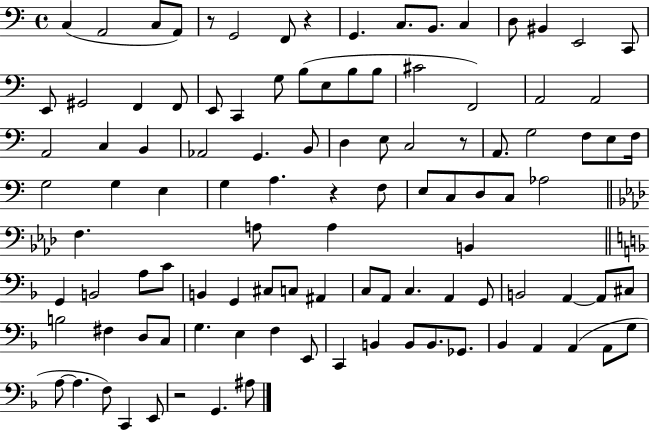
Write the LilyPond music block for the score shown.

{
  \clef bass
  \time 4/4
  \defaultTimeSignature
  \key c \major
  c4( a,2 c8 a,8) | r8 g,2 f,8 r4 | g,4. c8. b,8. c4 | d8 bis,4 e,2 c,8 | \break e,8 gis,2 f,4 f,8 | e,8 c,4 g8 b8( e8 b8 b8 | cis'2 f,2) | a,2 a,2 | \break a,2 c4 b,4 | aes,2 g,4. b,8 | d4 e8 c2 r8 | a,8. g2 f8 e8 f16 | \break g2 g4 e4 | g4 a4. r4 f8 | e8 c8 d8 c8 aes2 | \bar "||" \break \key f \minor f4. a8 a4 b,4 | \bar "||" \break \key f \major g,4 b,2 a8 c'8 | b,4 g,4 cis8 c8 ais,4 | c8 a,8 c4. a,4 g,8 | b,2 a,4~ a,8 cis8 | \break b2 fis4 d8 c8 | g4. e4 f4 e,8 | c,4 b,4 b,8 b,8. ges,8. | bes,4 a,4 a,4( a,8 g8 | \break a8~ a4. f8) c,4 e,8 | r2 g,4. ais8 | \bar "|."
}